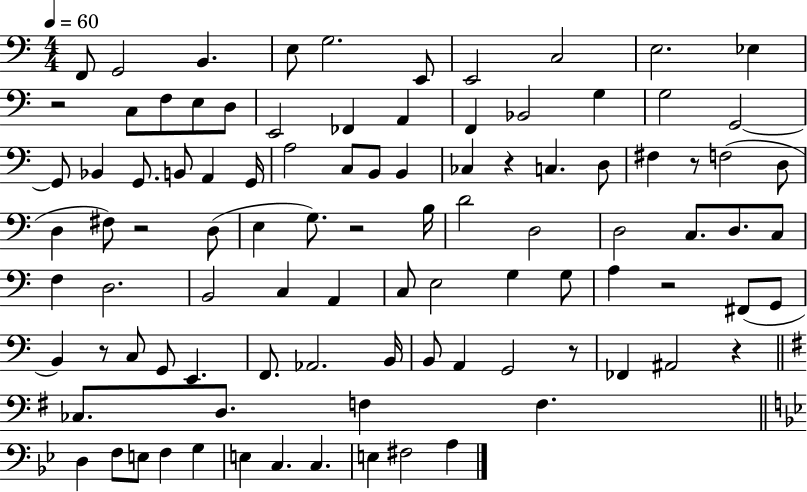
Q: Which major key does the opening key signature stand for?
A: C major